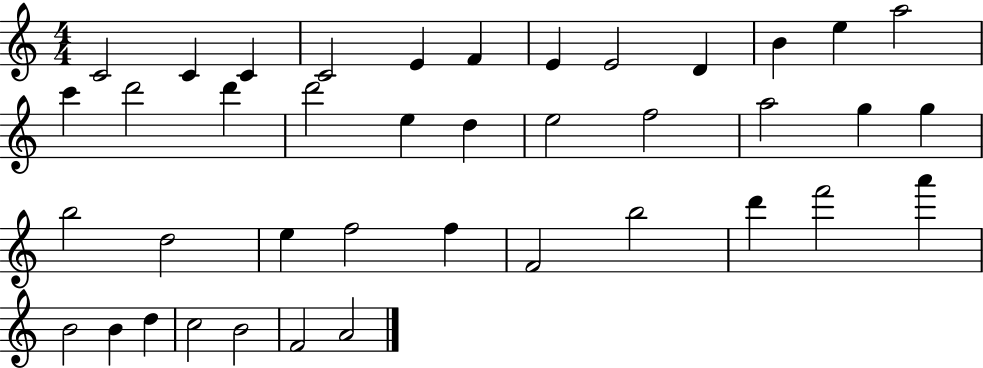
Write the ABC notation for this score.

X:1
T:
M:4/4
L:1/8
K:C
C4 C2 C2 | C4 E2 F2 | E2 E4 D2 | B2 e2 a4 |
c'2 d'4 d'2 | d'4 e2 d2 | e4 f4 | a4 g2 g2 |
b4 d4 | e2 f4 f2 | F4 b4 | d'2 f'4 a'2 |
B4 B2 d2 | c4 B4 | F4 A4 |]